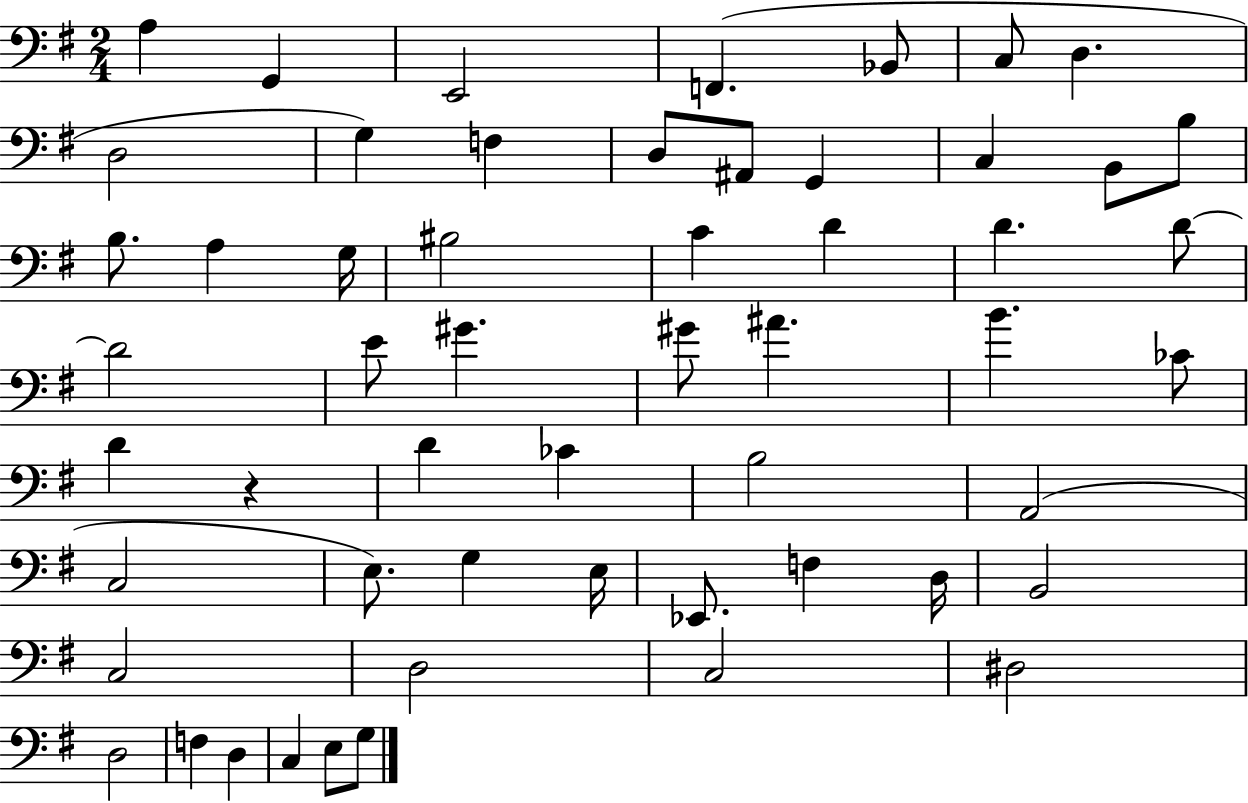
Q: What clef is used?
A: bass